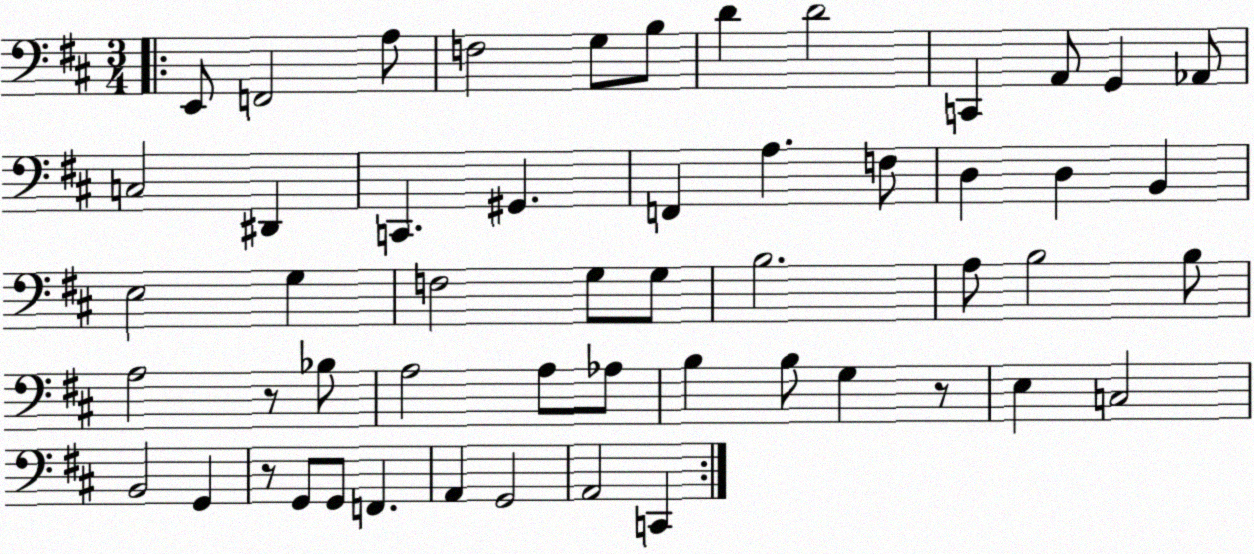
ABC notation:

X:1
T:
M:3/4
L:1/8
K:D clef=bass
|: E,, =F,,4 A, | =F,4 G, B, | D2 D4 | =C,,2 A,, G,,2 _A,, |
=C,4 ^D,,2 | =C,,3 ^G,,3 | =F,,2 A,3 =F, | D,2 D,2 B,,2 |
E,4 G,2 | =F,4 G, G, | B,6 | A, B,4 B, |
A,4 z _B, | A,4 A, _A, | B,2 B, G,2 z | E,2 =C,4 |
B,,4 G,,2 | z G,, G,, =F,,3 | A,,2 G,,4 | A,,4 =C,,2 :|